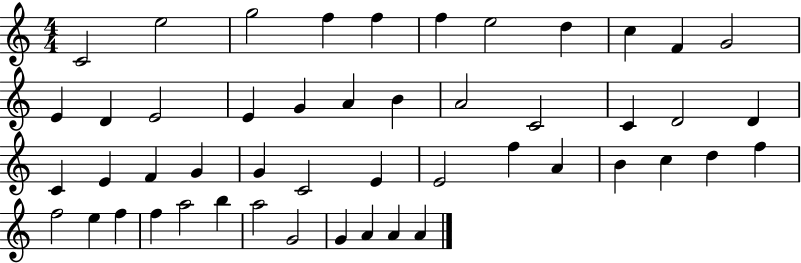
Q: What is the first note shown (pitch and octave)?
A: C4